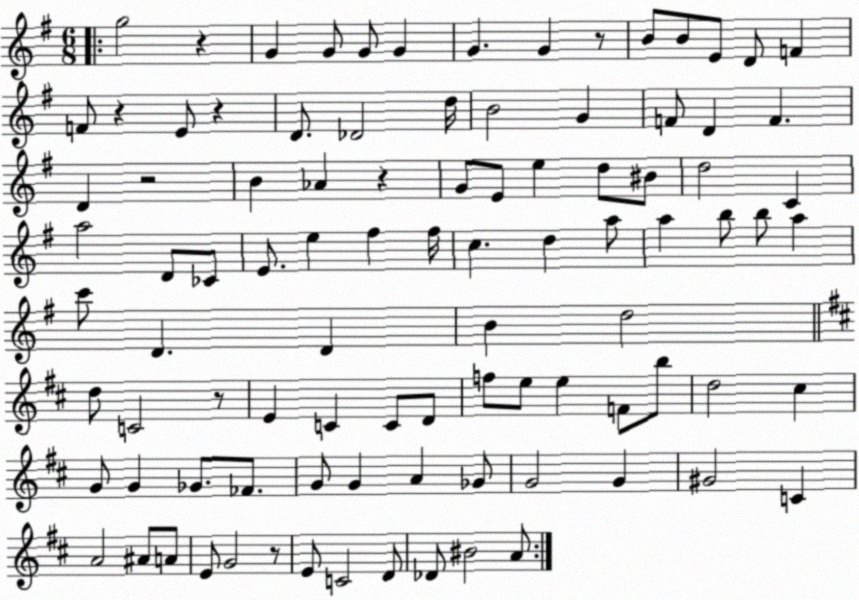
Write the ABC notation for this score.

X:1
T:
M:6/8
L:1/8
K:G
|: g4 z2 | G2 G G G2 | G3 G2 z | B B E D =F2 |
=F z2 E z2 | D3/2 _D4 =d/2 | B4 G2 | =F D2 =F3 |
D2 z4 | B2 _A2 z2 | G E e2 d ^B | d4 C2 |
a4 D _C | E3/2 e2 f2 f/2 | c3 d2 a | a2 b b a2 |
c' D3 D2 | B2 d4 ||
K:D
d =C4 z | E2 =C2 =C D | =f e e2 =F b | d4 c2 |
G G2 _G3/2 _F3/2 | G G2 A2 _G | G4 G2 | ^G4 =C2 |
A4 ^A =A | E G4 z | E =C4 D | _D ^B4 A :|